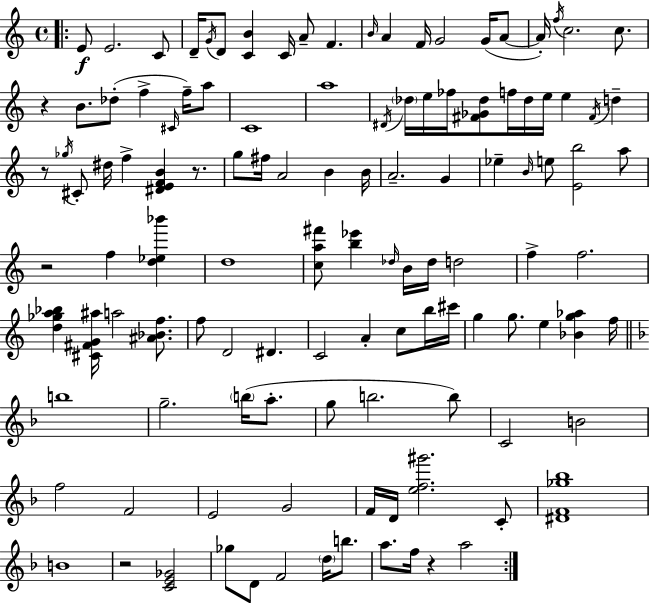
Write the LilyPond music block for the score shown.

{
  \clef treble
  \time 4/4
  \defaultTimeSignature
  \key a \minor
  \repeat volta 2 { \bar ".|:" e'8\f e'2. c'8 | d'16-- \acciaccatura { g'16 } d'8 <c' b'>4 c'16 a'8-- f'4. | \grace { b'16 } a'4 f'16 g'2 g'16( a'8~ | a'16-.) \acciaccatura { f''16 } c''2. c''8. | \break r4 b'8. des''8-.( f''4-> \grace { cis'16 } f''16--) a''8 | c'1 | a''1 | \acciaccatura { dis'16 } \parenthesize des''16 e''16 fes''16 <fis' ges' des''>8 f''16 des''16 e''16 e''4 \acciaccatura { fis'16 } d''4-- | \break r8 \acciaccatura { ges''16 } cis'8-. dis''16 f''4-> <dis' e' f' b'>4 r8. | g''8 fis''16 a'2 b'4 b'16 | a'2.-- g'4 | ees''4-- \grace { b'16 } e''8 <e' b''>2 a''8 | \break r2 f''4 <d'' ees'' bes'''>4 | d''1 | <c'' a'' fis'''>8 <b'' ees'''>4 \grace { des''16 } b'16 des''16 d''2 | f''4-> f''2. | \break <d'' ges'' a'' bes''>4 <cis' fis' g' ais''>16 a''2 <ais' bes' f''>8. | f''8 d'2 dis'4. | c'2 a'4-. c''8 b''16 cis'''16 | g''4 g''8. e''4 <bes' g'' aes''>4 f''16 | \break \bar "||" \break \key f \major b''1 | g''2.-- \parenthesize b''16( a''8.-. | g''8 b''2. b''8) | c'2 b'2 | \break f''2 f'2 | e'2 g'2 | f'16 d'16 <e'' f'' gis'''>2. c'8-. | <dis' f' ges'' bes''>1 | \break b'1 | r2 <c' e' ges'>2 | ges''8 d'8 f'2 \parenthesize d''16 b''8. | a''8. f''16 r4 a''2 | \break }
}